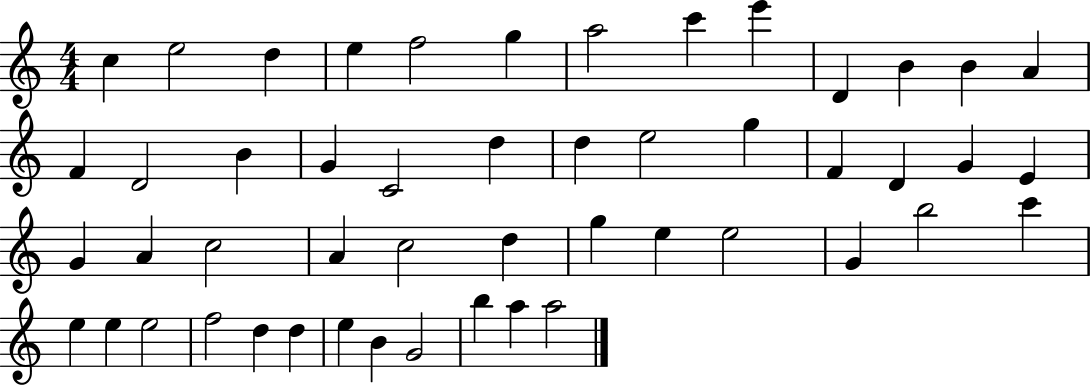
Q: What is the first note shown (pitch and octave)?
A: C5